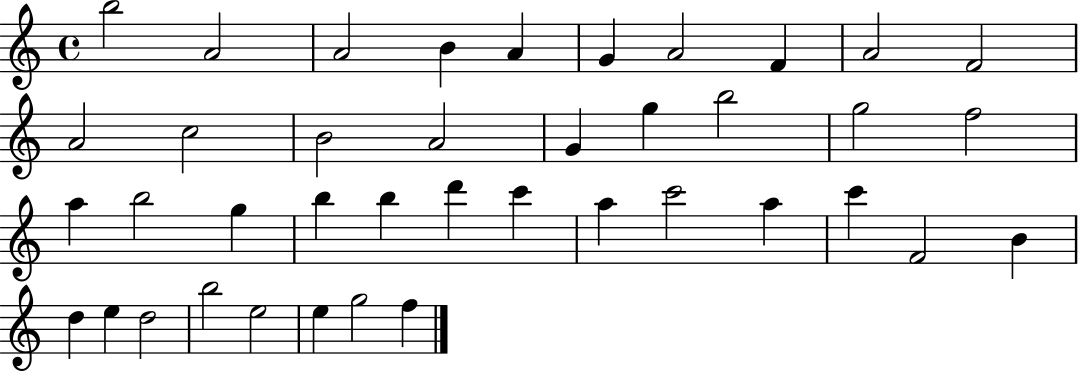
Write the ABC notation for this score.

X:1
T:
M:C
L:1/8
K:C
b4 A4 | A4 B2 A2 | G2 A4 F2 | A4 F4 |
A4 c4 | B4 A4 | G2 g2 b4 | g4 f4 |
a2 b4 g2 | b2 b2 d'2 c'2 | a2 c'4 a2 | c'2 F4 B2 |
d2 e2 d4 | b4 e4 | e2 g4 f2 |]